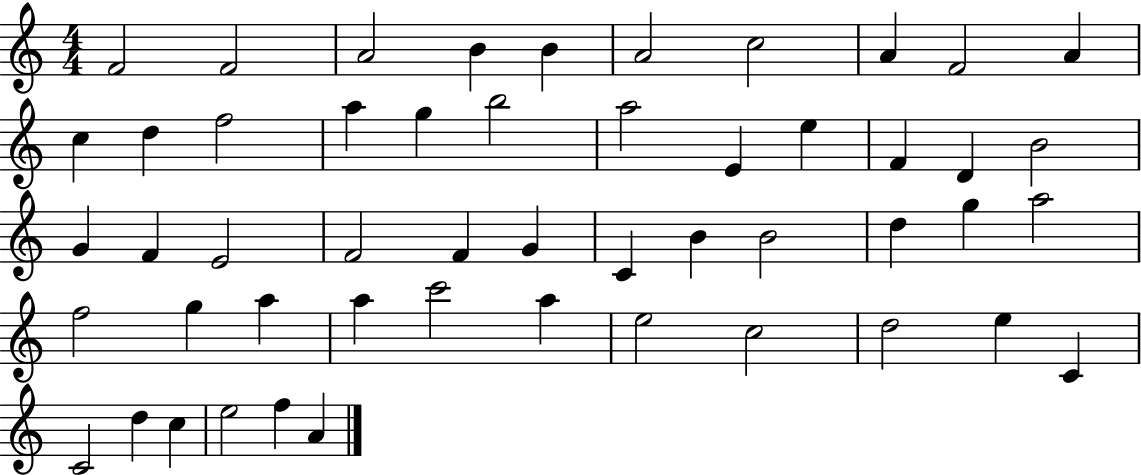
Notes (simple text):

F4/h F4/h A4/h B4/q B4/q A4/h C5/h A4/q F4/h A4/q C5/q D5/q F5/h A5/q G5/q B5/h A5/h E4/q E5/q F4/q D4/q B4/h G4/q F4/q E4/h F4/h F4/q G4/q C4/q B4/q B4/h D5/q G5/q A5/h F5/h G5/q A5/q A5/q C6/h A5/q E5/h C5/h D5/h E5/q C4/q C4/h D5/q C5/q E5/h F5/q A4/q